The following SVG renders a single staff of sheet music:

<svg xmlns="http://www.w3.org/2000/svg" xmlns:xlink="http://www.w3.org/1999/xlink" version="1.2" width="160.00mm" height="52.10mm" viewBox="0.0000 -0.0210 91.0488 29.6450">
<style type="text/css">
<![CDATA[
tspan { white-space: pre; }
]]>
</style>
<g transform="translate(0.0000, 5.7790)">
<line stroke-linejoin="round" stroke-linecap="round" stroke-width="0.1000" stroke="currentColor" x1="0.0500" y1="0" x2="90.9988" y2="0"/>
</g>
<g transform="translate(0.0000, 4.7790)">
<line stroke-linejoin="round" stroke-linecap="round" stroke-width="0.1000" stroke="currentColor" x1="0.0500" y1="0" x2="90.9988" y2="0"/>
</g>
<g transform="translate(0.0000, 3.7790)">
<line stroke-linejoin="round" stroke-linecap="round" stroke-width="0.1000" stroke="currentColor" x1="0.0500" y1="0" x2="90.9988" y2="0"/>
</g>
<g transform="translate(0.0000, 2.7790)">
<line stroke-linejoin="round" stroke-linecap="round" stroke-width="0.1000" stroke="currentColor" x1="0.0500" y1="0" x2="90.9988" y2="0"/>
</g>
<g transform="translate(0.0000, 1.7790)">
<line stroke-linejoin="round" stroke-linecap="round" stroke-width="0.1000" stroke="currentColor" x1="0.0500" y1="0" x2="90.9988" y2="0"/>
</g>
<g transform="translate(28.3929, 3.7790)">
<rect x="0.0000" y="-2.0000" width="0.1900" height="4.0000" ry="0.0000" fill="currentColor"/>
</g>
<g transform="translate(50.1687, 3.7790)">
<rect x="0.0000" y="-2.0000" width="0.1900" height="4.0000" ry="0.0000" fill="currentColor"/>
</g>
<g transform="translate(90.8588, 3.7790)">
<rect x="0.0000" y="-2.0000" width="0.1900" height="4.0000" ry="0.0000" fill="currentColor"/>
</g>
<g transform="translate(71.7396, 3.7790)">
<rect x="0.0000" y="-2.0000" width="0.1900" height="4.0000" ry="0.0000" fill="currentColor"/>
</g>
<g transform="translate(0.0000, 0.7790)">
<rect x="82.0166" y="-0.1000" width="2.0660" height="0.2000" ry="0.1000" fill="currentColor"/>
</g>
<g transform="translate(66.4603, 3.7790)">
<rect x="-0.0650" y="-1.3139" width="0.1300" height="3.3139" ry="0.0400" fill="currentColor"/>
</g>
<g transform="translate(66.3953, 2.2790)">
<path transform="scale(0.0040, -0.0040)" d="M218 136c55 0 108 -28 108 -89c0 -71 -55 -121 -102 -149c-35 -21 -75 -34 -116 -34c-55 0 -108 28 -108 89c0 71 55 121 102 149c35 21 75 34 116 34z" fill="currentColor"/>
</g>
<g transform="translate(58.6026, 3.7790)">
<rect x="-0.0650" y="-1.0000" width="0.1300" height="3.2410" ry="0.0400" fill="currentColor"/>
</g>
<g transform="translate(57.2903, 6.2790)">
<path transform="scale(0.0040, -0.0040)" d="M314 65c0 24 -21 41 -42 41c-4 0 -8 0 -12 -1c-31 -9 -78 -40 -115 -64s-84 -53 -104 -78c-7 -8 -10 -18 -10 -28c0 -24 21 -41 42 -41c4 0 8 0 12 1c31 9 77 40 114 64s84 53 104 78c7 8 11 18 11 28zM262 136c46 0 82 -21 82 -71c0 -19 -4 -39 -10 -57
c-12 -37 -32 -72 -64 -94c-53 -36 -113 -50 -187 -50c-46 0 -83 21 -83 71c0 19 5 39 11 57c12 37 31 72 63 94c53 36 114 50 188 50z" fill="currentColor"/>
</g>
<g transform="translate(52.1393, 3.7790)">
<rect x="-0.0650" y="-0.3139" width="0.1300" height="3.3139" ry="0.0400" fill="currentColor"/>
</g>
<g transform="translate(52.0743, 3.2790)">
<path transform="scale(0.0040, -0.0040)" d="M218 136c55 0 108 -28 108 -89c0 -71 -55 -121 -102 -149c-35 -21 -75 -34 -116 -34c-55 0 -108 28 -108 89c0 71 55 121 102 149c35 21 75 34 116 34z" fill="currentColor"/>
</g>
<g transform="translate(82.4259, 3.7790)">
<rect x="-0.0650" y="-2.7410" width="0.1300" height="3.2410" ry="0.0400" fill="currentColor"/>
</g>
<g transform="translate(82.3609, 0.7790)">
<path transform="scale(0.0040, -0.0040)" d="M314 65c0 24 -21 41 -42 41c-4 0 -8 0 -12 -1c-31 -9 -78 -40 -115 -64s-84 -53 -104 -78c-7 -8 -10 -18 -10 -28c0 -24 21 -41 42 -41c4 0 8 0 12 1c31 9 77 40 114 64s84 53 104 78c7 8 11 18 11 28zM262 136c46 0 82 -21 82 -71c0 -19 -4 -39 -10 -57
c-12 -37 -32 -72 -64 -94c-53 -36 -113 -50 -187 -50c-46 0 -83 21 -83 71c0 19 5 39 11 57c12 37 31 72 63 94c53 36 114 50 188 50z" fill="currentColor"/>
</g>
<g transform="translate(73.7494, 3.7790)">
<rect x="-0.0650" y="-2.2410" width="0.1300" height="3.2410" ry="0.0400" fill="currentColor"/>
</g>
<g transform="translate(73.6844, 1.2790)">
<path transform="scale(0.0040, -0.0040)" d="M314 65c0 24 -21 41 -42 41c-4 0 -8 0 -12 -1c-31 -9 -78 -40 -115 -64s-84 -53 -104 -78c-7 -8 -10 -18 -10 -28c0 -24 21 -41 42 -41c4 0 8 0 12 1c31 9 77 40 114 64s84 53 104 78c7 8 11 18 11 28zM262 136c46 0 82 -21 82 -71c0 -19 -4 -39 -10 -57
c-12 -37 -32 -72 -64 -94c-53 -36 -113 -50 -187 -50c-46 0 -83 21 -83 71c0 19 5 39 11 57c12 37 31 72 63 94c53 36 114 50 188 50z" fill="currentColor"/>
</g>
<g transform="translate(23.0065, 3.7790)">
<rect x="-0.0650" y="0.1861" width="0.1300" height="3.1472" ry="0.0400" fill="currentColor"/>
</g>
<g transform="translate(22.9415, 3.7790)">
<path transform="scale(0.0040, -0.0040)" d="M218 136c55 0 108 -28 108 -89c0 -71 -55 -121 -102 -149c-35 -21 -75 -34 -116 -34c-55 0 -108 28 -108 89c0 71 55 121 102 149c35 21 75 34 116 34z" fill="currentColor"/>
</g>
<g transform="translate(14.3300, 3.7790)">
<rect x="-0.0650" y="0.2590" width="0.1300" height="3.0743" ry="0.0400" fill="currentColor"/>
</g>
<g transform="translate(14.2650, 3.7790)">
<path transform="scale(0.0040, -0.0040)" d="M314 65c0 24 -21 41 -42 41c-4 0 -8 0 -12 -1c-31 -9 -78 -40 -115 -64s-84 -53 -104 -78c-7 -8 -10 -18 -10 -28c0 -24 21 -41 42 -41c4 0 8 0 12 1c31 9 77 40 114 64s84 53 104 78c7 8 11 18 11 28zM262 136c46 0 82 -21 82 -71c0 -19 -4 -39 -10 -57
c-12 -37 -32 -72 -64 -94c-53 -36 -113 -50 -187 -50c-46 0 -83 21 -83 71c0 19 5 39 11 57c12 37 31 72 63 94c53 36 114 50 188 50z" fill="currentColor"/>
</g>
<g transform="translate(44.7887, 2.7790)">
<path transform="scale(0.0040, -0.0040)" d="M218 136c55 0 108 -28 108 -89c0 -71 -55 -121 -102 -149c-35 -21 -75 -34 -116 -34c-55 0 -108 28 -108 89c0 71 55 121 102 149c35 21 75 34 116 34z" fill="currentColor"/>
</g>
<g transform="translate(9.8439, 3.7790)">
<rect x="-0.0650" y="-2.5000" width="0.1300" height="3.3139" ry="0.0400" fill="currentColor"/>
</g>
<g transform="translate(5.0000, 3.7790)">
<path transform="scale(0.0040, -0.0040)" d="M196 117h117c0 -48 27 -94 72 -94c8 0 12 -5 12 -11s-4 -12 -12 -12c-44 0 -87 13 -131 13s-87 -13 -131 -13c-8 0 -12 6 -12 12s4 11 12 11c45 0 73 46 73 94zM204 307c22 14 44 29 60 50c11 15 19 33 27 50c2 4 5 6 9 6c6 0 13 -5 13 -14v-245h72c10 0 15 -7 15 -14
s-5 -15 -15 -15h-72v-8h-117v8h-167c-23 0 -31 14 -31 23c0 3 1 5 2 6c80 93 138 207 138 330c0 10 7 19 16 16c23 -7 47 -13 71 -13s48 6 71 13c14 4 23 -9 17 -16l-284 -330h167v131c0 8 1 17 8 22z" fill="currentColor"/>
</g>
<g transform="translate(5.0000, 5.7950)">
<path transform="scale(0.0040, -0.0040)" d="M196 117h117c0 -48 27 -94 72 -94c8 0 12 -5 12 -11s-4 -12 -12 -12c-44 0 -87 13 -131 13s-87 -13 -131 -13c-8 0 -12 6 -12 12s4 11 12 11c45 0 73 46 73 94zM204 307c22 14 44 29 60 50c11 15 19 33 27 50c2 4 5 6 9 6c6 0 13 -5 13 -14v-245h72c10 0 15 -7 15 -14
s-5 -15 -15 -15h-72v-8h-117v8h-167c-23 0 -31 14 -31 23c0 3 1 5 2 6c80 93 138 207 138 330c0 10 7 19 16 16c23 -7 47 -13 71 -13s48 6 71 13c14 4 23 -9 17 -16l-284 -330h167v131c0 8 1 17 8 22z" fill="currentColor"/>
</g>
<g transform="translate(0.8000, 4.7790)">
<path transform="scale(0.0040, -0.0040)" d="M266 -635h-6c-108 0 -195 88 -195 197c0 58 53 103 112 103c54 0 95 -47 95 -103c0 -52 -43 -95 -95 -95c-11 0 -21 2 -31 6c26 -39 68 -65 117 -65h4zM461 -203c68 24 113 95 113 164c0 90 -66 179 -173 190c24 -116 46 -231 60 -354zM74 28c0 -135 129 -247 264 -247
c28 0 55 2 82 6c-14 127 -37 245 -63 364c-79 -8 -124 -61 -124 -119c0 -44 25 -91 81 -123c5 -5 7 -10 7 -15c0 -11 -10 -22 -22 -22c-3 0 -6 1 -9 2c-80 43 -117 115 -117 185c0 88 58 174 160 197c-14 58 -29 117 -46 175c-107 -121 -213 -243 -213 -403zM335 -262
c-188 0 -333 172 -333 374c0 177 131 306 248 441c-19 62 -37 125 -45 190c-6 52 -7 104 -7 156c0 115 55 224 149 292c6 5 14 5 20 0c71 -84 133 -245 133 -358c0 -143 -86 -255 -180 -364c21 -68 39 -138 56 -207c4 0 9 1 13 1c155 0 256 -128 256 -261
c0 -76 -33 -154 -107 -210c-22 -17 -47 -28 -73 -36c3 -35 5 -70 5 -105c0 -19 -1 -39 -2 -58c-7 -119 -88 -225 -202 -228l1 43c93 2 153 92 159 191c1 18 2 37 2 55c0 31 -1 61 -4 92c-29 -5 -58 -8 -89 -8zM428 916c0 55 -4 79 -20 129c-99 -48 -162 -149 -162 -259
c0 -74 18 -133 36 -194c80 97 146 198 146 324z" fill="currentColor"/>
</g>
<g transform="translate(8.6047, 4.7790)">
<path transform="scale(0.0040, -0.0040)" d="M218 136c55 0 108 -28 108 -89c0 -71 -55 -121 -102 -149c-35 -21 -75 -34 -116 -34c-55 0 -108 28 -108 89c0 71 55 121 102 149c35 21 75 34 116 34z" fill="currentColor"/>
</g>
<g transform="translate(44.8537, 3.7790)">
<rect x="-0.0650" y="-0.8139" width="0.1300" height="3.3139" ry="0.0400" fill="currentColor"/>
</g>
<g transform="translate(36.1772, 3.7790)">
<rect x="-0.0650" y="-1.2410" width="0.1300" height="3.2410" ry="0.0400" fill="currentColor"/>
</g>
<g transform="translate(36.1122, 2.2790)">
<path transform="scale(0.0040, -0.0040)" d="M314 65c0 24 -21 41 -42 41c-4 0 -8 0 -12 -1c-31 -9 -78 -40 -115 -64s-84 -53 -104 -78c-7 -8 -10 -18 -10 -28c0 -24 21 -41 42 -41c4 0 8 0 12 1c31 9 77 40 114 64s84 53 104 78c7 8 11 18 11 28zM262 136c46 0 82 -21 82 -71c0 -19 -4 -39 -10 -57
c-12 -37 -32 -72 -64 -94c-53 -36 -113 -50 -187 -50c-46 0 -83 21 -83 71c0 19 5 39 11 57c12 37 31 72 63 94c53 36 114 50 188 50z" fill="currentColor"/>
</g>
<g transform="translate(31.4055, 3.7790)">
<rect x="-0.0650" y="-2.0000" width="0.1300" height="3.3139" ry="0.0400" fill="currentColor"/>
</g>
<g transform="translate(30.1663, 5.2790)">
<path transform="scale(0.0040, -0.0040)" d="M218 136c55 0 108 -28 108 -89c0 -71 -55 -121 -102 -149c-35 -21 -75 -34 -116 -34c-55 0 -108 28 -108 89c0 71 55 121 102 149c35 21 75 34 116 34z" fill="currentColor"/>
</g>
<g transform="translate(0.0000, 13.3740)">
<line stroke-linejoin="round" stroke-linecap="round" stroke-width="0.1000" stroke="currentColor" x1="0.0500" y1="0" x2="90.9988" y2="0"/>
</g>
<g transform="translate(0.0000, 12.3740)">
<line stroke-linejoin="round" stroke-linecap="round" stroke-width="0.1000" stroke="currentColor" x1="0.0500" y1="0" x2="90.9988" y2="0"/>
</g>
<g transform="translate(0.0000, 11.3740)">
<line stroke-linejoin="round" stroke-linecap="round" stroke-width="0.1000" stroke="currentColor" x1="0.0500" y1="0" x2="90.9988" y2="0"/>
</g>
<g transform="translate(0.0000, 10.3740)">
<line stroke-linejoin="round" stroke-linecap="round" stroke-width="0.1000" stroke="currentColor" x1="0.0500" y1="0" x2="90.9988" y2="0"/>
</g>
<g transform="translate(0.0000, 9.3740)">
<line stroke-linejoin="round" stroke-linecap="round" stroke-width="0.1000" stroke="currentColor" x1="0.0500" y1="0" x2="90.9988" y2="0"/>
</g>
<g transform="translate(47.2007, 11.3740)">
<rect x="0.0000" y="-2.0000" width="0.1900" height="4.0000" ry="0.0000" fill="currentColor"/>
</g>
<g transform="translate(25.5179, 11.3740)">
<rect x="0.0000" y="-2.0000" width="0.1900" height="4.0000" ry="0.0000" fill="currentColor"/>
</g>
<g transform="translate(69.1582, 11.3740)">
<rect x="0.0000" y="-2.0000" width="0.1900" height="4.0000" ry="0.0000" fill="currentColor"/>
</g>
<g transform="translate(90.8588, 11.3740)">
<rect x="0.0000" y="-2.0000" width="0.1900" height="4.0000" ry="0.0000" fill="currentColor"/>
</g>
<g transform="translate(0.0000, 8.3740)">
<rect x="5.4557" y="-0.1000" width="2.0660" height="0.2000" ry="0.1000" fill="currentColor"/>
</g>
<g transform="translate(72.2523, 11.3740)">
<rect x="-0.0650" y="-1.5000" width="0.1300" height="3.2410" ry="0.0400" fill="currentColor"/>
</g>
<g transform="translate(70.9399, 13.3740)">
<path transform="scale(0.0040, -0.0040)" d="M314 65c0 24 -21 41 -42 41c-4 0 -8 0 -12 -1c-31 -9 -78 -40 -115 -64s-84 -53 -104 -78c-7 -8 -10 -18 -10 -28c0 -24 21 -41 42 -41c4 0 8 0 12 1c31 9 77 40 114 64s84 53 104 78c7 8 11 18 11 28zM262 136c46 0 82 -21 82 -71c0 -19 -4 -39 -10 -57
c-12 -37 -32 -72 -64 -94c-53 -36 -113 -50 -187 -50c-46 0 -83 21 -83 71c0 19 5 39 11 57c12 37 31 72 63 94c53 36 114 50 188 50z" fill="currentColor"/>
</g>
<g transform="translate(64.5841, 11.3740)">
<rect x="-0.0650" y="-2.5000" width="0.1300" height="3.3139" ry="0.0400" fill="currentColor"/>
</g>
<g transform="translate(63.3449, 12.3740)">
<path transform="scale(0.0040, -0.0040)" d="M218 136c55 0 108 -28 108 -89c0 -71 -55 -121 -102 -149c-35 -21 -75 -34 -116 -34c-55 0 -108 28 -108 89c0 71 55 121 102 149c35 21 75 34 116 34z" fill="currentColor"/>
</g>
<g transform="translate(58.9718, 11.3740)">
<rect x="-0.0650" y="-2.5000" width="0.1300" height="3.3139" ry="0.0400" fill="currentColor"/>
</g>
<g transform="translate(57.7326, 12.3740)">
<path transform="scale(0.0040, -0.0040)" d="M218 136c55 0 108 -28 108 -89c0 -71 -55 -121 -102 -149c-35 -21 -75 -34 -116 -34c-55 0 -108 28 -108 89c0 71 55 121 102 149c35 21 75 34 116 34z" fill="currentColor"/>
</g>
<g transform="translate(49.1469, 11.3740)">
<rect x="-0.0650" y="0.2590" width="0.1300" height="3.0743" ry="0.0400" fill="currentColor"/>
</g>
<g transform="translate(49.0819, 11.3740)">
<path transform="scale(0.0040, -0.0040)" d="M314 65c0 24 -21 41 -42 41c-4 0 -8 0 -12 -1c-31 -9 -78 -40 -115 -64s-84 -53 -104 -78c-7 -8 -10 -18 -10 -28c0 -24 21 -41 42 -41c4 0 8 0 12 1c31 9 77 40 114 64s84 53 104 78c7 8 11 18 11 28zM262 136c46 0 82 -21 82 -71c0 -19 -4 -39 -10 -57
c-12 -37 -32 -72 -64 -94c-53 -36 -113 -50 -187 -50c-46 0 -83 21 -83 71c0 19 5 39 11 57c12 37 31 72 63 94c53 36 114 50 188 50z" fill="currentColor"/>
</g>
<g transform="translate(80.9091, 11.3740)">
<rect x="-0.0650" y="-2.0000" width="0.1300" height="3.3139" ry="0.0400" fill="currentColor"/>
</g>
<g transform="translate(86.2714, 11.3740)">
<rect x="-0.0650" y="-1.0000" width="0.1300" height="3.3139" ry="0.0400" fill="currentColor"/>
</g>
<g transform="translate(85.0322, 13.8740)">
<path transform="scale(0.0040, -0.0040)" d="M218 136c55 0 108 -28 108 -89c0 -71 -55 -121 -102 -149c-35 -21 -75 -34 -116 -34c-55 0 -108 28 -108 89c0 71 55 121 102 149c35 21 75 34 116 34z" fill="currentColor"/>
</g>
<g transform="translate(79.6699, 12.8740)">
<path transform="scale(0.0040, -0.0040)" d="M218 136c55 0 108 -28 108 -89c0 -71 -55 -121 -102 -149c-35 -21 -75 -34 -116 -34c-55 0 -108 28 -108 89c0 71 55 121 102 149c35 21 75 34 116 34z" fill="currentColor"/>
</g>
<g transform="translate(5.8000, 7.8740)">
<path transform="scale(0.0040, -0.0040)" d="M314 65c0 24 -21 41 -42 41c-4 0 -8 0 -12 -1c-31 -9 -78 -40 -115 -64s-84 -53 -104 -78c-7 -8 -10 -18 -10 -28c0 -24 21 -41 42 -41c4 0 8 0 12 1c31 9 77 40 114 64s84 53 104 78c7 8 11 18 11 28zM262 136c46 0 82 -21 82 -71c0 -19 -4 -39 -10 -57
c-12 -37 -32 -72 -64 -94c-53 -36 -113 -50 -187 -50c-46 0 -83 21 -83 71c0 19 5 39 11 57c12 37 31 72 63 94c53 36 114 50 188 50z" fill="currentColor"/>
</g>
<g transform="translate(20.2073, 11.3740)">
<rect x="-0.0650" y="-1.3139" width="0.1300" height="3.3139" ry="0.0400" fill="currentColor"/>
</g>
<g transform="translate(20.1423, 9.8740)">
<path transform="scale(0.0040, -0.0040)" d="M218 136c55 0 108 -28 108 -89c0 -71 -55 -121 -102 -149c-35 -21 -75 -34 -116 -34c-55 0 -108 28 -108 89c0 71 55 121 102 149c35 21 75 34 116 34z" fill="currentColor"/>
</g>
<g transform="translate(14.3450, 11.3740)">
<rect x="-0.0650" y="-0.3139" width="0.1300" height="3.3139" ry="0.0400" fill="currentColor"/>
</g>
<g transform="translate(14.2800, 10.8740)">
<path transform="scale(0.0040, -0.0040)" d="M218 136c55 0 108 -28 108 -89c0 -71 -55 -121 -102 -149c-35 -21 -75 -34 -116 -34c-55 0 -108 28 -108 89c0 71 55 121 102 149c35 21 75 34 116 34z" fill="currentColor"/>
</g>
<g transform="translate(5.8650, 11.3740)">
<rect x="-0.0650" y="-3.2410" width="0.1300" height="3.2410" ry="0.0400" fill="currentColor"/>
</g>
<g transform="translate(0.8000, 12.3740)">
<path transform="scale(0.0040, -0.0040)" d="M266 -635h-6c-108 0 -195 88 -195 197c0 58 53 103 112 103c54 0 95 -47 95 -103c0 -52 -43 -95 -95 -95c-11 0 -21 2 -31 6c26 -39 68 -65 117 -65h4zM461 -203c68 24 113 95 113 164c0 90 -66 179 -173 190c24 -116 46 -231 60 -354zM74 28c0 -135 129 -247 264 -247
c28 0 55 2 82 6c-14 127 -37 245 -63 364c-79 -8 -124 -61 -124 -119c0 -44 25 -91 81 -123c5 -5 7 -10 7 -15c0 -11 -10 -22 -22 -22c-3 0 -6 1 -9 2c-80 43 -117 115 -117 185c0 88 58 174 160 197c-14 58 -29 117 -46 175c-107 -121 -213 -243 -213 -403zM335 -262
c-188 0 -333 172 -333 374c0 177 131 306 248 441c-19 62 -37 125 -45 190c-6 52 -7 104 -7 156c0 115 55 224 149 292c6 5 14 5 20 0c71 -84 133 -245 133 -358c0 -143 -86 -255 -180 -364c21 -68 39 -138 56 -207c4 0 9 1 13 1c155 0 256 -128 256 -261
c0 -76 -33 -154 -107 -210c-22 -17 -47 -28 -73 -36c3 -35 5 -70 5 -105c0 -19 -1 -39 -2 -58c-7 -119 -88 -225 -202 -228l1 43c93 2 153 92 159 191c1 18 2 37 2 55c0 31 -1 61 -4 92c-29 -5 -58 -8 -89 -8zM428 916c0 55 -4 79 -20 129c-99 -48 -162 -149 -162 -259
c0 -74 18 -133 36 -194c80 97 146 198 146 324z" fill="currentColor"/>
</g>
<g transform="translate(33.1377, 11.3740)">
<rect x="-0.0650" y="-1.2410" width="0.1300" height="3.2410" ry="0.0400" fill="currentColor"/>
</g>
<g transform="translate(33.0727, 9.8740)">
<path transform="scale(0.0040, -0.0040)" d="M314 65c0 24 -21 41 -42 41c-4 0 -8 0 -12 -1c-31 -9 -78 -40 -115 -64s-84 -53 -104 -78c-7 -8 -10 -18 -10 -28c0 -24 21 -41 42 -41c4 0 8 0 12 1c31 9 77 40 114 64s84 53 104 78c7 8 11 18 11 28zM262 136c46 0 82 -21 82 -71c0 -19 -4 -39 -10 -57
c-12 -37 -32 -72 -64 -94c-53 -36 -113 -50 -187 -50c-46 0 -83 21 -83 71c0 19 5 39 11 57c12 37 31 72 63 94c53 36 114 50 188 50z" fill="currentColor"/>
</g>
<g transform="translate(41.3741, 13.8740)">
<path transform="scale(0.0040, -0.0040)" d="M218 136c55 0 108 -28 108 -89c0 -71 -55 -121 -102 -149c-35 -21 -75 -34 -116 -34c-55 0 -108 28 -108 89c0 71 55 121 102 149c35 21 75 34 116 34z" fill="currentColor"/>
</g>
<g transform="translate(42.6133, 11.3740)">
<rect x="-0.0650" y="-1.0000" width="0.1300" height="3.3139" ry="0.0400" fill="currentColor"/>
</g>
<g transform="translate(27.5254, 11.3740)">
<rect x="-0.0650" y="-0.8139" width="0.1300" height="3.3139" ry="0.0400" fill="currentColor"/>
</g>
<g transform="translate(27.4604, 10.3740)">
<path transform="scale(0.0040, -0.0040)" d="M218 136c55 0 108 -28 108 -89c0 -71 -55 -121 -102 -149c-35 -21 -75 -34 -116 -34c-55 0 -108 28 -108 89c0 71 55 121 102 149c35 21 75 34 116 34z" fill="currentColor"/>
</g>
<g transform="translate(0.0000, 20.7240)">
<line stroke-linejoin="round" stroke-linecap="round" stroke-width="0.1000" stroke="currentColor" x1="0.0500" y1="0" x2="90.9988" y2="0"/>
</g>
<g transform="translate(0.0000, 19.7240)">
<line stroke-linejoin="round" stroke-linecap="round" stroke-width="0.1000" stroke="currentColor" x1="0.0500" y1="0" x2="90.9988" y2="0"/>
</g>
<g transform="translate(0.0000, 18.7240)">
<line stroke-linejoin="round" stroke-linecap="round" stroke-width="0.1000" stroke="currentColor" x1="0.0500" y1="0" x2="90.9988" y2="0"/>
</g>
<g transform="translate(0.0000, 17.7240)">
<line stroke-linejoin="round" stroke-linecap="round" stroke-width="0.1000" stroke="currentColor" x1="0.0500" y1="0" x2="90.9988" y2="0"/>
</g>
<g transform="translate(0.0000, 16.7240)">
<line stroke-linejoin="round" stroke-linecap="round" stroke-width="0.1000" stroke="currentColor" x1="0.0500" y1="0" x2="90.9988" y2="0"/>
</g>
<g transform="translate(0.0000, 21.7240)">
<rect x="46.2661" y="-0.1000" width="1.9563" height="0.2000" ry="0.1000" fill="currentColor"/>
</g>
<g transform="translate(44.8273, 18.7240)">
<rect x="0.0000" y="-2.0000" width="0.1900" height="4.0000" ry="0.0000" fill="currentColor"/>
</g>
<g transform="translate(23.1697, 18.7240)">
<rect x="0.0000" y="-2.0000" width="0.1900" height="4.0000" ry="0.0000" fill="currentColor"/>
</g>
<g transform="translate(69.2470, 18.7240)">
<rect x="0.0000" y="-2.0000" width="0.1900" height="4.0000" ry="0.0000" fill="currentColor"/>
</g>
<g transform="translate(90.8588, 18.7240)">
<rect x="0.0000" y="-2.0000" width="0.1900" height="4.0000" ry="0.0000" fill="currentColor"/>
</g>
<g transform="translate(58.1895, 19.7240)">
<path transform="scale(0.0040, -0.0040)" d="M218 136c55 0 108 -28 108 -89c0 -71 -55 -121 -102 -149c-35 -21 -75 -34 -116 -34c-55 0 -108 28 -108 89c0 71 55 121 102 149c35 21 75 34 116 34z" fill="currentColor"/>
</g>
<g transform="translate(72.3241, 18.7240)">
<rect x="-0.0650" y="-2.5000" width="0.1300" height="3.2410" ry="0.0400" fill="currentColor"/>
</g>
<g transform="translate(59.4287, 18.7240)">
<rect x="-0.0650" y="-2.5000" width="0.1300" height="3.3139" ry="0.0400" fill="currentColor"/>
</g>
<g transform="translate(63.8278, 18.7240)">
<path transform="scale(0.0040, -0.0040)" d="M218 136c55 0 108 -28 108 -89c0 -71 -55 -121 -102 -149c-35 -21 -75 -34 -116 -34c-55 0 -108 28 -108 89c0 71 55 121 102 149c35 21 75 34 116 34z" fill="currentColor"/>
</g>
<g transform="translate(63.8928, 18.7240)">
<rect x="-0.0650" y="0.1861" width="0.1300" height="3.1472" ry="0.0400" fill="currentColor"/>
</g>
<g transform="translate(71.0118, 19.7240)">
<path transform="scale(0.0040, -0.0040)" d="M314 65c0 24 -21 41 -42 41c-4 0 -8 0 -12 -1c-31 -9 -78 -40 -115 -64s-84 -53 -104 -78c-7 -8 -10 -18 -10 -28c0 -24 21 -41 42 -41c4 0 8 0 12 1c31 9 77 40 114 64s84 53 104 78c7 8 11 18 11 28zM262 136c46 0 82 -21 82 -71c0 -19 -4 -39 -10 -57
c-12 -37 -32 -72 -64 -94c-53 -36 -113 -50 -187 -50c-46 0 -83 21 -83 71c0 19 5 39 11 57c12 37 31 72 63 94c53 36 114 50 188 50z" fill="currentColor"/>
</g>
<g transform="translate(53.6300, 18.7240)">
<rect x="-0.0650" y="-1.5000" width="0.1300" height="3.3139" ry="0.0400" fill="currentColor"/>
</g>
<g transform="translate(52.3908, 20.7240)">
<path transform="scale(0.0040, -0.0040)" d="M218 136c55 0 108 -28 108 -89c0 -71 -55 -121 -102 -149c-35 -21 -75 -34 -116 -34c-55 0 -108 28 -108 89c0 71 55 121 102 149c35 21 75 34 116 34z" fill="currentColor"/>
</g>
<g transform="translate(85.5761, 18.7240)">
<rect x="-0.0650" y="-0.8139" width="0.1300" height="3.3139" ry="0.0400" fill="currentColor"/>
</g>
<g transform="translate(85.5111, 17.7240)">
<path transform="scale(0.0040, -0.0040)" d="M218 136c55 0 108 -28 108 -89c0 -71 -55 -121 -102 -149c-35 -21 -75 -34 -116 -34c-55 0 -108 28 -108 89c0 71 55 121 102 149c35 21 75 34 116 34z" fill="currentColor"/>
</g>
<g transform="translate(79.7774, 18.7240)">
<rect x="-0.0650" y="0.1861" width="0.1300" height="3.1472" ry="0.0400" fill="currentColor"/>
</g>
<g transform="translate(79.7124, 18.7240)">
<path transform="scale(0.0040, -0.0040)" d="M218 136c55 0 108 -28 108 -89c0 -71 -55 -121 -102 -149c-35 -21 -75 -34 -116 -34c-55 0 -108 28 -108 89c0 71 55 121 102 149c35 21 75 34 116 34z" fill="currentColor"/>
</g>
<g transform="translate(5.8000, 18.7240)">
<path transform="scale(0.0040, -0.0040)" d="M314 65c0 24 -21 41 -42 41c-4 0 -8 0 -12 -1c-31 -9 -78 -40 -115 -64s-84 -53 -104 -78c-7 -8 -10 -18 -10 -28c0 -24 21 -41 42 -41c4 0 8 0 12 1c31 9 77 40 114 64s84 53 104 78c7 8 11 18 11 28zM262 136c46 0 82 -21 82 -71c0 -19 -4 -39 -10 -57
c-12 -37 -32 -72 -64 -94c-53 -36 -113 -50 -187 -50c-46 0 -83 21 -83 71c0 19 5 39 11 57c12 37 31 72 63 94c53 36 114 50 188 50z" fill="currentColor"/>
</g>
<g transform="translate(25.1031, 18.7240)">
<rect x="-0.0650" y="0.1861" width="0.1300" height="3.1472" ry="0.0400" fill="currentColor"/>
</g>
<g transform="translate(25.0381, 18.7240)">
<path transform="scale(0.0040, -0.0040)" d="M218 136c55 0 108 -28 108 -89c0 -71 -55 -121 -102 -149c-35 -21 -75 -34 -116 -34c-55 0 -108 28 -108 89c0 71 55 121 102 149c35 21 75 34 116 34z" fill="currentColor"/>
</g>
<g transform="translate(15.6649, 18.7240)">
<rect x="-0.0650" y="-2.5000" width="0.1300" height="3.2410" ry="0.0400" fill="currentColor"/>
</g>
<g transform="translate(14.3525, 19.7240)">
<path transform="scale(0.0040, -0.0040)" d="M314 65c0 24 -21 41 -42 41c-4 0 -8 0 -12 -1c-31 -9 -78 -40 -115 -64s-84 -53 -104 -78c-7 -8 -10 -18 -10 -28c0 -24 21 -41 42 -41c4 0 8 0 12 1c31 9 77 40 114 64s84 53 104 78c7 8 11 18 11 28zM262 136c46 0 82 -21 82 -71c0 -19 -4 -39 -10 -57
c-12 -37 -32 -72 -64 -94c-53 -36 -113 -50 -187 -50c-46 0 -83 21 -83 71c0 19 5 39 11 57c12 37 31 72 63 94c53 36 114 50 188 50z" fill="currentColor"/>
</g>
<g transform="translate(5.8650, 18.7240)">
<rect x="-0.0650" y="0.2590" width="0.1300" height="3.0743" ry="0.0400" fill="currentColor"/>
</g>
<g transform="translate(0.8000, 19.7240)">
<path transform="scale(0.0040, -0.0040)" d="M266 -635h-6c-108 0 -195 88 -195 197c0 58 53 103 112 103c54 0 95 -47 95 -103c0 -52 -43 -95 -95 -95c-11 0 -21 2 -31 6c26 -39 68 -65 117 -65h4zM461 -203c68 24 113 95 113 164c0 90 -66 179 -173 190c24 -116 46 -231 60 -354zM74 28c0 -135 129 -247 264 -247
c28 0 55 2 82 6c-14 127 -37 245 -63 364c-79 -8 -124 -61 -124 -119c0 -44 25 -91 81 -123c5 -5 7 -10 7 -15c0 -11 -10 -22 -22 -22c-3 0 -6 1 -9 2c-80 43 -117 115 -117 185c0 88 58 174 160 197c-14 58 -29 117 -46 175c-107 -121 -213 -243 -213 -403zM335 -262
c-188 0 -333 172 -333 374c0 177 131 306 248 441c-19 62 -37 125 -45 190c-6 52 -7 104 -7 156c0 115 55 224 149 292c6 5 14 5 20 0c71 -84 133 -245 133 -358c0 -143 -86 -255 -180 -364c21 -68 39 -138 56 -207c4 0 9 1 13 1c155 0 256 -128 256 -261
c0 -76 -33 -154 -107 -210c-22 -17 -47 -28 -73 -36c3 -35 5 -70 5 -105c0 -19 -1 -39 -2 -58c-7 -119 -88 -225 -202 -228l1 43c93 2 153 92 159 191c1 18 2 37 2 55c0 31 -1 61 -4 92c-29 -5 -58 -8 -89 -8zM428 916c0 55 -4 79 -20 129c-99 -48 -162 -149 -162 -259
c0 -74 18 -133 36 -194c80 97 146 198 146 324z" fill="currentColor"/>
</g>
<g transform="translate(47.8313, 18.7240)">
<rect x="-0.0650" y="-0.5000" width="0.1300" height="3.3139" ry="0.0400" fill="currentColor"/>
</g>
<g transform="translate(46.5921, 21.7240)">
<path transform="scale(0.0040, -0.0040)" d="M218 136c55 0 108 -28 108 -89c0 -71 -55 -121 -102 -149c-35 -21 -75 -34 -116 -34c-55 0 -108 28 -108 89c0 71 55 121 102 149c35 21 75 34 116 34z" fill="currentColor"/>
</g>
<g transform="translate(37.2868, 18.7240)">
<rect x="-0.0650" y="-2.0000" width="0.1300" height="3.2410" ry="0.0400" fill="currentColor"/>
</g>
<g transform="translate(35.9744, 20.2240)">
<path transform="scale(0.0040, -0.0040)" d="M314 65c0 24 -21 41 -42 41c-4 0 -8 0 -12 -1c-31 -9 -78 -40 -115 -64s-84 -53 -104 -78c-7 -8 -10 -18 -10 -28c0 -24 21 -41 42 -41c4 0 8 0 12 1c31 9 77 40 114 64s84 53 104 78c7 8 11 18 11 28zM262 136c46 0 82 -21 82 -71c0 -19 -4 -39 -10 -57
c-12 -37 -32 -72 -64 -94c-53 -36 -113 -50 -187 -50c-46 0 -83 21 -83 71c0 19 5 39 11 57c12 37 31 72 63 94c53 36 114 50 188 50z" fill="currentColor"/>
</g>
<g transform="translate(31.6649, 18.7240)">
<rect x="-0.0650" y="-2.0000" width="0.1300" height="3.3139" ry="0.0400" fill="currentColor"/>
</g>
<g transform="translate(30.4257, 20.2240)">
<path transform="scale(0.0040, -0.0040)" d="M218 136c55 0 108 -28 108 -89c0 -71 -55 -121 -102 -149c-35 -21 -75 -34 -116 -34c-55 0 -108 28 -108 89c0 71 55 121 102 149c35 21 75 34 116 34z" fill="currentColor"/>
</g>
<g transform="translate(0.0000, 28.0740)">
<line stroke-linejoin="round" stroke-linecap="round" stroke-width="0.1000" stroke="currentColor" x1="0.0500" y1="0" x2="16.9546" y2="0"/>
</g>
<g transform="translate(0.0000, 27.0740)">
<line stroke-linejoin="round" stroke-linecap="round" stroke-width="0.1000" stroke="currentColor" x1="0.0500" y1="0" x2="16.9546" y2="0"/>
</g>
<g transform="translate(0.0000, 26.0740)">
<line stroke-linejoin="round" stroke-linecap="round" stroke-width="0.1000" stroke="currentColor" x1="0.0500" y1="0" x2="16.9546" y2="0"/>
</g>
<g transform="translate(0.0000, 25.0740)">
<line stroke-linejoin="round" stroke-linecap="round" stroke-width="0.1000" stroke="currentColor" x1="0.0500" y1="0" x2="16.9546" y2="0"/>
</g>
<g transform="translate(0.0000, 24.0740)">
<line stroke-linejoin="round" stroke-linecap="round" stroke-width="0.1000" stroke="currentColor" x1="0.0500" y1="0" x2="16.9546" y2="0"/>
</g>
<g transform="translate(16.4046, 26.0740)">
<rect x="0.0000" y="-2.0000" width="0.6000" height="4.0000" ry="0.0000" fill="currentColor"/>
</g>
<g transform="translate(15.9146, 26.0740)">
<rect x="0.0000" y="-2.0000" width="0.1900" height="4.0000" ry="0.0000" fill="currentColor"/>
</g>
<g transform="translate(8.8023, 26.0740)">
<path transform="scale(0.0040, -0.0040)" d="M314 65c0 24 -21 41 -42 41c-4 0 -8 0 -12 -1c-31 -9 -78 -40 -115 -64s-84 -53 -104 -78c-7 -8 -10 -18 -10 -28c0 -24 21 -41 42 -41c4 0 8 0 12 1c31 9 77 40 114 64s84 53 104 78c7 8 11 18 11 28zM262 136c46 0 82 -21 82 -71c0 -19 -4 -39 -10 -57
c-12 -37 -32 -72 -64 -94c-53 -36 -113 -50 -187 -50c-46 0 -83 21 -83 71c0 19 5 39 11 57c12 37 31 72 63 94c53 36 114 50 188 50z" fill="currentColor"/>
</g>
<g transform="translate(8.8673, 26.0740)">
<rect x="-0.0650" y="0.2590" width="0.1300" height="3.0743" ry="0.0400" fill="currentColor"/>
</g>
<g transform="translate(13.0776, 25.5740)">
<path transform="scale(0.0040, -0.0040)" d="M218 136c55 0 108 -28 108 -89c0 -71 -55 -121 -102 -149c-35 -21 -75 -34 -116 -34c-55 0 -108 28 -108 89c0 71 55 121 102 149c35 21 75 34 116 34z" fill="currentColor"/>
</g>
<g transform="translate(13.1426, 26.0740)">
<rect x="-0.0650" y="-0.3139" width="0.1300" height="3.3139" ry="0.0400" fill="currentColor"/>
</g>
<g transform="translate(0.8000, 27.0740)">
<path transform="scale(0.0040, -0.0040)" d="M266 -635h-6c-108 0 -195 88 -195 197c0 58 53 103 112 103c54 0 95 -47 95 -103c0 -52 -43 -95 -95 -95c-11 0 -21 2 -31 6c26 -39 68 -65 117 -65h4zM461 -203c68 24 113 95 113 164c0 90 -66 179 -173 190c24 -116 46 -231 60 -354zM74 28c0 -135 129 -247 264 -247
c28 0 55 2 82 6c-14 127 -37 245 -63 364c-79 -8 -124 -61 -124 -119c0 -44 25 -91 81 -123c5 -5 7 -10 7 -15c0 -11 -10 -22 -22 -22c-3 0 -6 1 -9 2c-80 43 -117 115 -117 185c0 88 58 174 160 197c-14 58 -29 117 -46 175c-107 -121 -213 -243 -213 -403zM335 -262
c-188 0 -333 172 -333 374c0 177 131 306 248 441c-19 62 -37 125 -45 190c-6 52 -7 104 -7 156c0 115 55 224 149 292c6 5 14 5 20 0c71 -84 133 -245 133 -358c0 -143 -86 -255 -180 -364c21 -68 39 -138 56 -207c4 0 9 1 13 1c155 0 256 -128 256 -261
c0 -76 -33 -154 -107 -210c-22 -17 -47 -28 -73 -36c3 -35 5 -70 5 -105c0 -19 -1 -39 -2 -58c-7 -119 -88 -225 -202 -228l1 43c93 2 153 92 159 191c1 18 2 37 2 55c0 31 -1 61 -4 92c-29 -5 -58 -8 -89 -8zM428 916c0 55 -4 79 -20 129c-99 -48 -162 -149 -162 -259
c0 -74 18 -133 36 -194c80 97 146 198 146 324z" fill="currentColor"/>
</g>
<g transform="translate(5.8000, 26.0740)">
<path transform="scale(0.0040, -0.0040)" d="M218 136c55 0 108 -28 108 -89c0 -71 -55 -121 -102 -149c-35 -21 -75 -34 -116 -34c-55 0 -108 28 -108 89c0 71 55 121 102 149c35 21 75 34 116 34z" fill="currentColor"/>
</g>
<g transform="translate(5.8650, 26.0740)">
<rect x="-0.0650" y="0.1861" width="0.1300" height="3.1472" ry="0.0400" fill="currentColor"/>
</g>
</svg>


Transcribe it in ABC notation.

X:1
T:
M:4/4
L:1/8
K:C
G2 B4 B2 | F2 e4 d2 | c2 D4 e2 | g4 a4 |
b4 c2 e2 | d2 e4 D2 | B4 G2 G2 | E4 F2 D2 |
B4 G4 | B2 F2 F4 | C2 E2 G2 B2 | G4 B2 d2 |
B2 B4 c2 |]